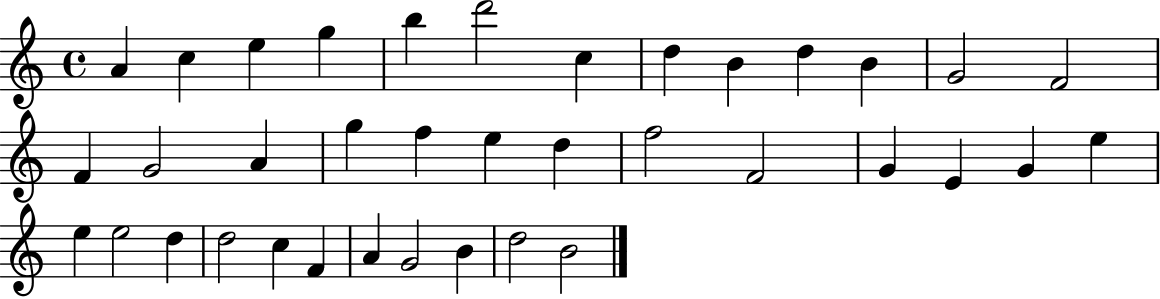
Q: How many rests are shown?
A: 0